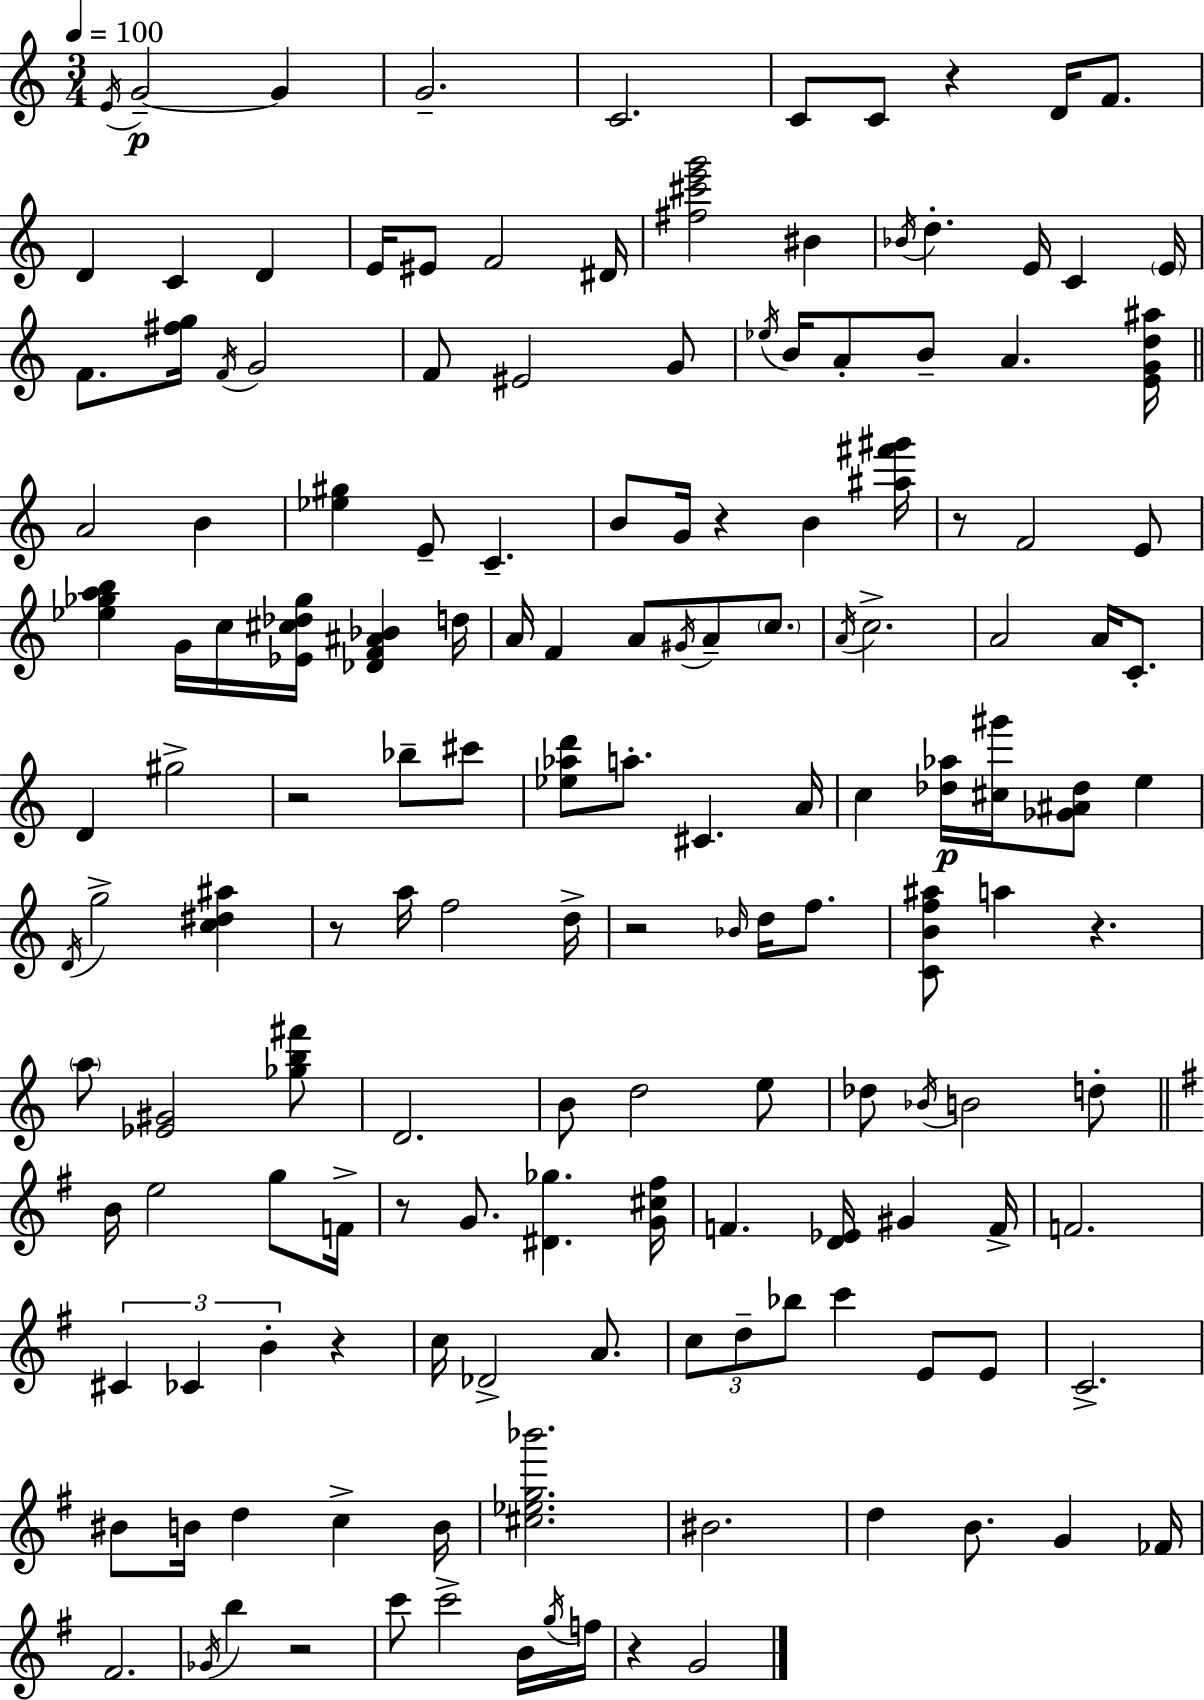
X:1
T:
M:3/4
L:1/8
Q:1/4=100
K:Am
{/E/2} !p!!tenuto!G4- G2 | !tenuto!G6 | C6 | C C z2 D/2 F3/2 |
D2 C2 D2 | E/2 ^E F4 ^D/2 | [^f^c'e'g']4 ^B2 | {/_B/2} .d3 E/2 C2 E/2 |
F3/2 [^fg]/2 {/=F/2} G4 | F ^E4 G | {/_e/2} B/2 .A !tenuto!B A3 [=EGd^a]/2 ||
K:Am
A4 B2 | [_e^g]2 !tenuto!=E !tenuto!C3 | B G/2 z2 B2 [^a^f'^g']/2 | z F4 E |
[_e_gab]2 =G/2 c/2 [_E^c_d_g]/2 [_DF^A_B]2 =d/2 | A/2 F2 A {/^G/2} !tenuto!A c3/2 | {/A/2} !accent!c6 | A4 A/2 .C3/2 |
D2 !accent!^g4 | z4 !tenuto!_b ^c' | [_e_ad'] .=a3/2 ^C3 =A/2 | c2 !p![_d_a]/2 [^c^g']/2 [_G^A_d] e2 |
{/D/2} !accent!g4 [c^d^a]2 | z a/2 f4 !accent!d/2 | z4 {_B/2} d/2 f3/2 | [CBf^a] =a2 z3 |
a [_E^G]4 [_gb^f'] | D6 | B d4 e | _d {/_B/2} =B4 .=d ||
K:G
B/2 e4 g !accent!=F/2 | z G3/2 [^D_g]3 [=G^cf]/2 | =F3 [D_E]/2 ^G2 !accent!=F/2 | =F6 |
(3^C2 _C2 .B2 z2 | c/2 !accent!_D4 A3/2 | (3c !tenuto!d _b c'2 E E | !accent!C6 |
^B =B/2 d2 !accent!c2 =B/2 | [^c_eg_b']6 | ^B6 | d2 B3/2 G2 _F/2 |
F6 | {/_G/2} b2 z4 | c' !accent!c'4 B/2 {/g/2} =f/2 | z2 G4 |]